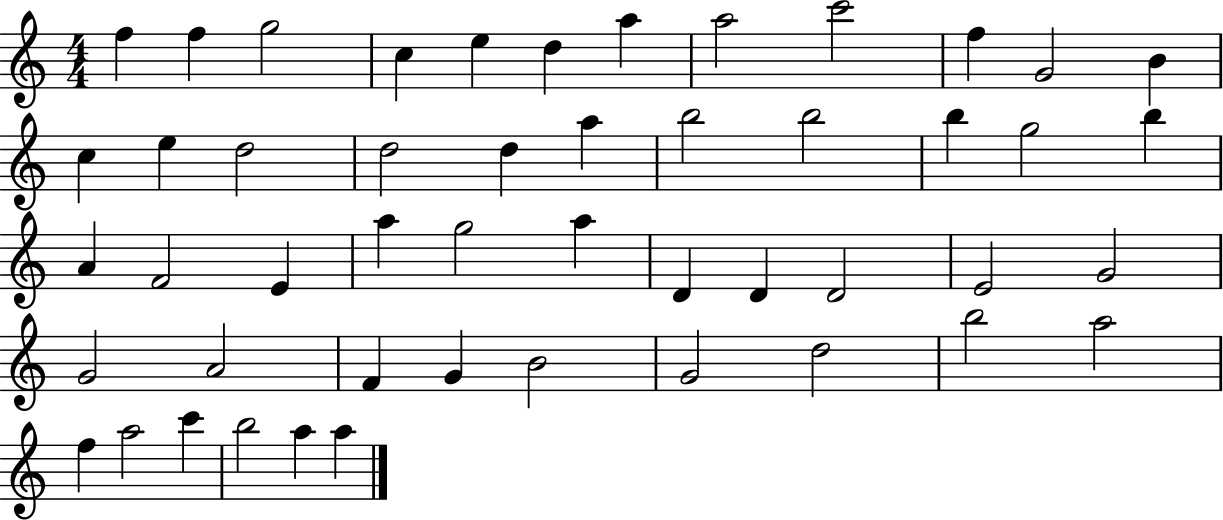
{
  \clef treble
  \numericTimeSignature
  \time 4/4
  \key c \major
  f''4 f''4 g''2 | c''4 e''4 d''4 a''4 | a''2 c'''2 | f''4 g'2 b'4 | \break c''4 e''4 d''2 | d''2 d''4 a''4 | b''2 b''2 | b''4 g''2 b''4 | \break a'4 f'2 e'4 | a''4 g''2 a''4 | d'4 d'4 d'2 | e'2 g'2 | \break g'2 a'2 | f'4 g'4 b'2 | g'2 d''2 | b''2 a''2 | \break f''4 a''2 c'''4 | b''2 a''4 a''4 | \bar "|."
}